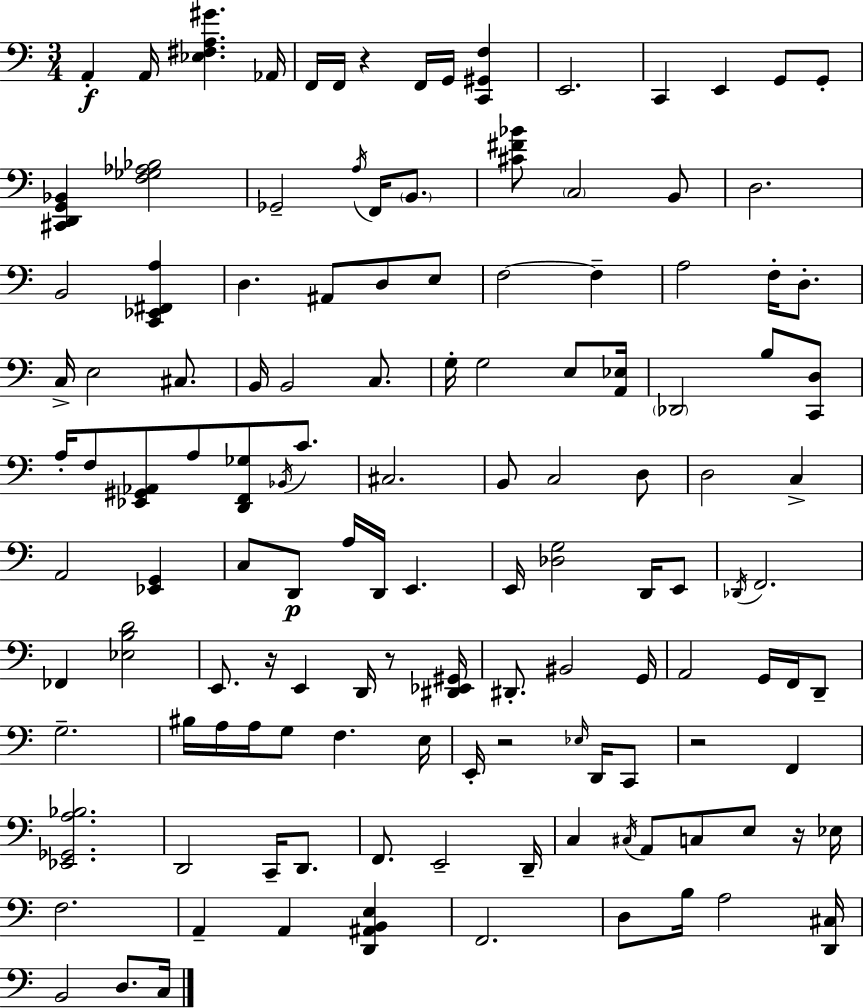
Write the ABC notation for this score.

X:1
T:
M:3/4
L:1/8
K:Am clef=bass
!f!.A,,2 A,,/2 [_E,^F,A,^G]3 _A,,/2 | F,,/2 F,,/2 z2 F,,/2 G,,/2 [C,,^G,,F,]2 | E,,6 | C,,2 E,,2 G,, .G,, |
[^C,,D,,G,,_B,,]2 [F,_G,_A,_B,]4 | !tenuto!_G,,4 {/A,/2} F,,/2 B,,3/2 | [^C^F_B] =C,4 =B,, | D,6 |
B,,4 [C,,_E,,^F,,A,]2 | D,3 ^A,, D, E, | F,4- !tenuto!F,2 | A,4 .F,/2 .D,3/2 |
!accent!C,/2 E,4 ^C,3/2 | B,,/2 B,,4 C,3/2 | .G,/2 G,4 E, [A,,_E,]/2 | _D,,4 B, [C,,=D,] |
.A,/2 F, [_E,,^G,,_A,,] =A, [D,,F,,_G,] {/_B,,/2} C3/2 | ^C,6 | B,, C,4 D, | D,4 !accent!C,2 |
A,,4 [_E,,G,,]2 | C, !p!D,, A,/2 D,,/2 E,,3 | E,,/2 [_D,G,]4 =D,,/2 E,, | {/_D,,/2} F,,6 |
_F,,2 [_E,B,D]4 | E,,3/2 z/2 E,,2 D,,/2 z [^D,,_E,,^G,,]/2 | .^D,,3/2 ^B,,4 G,,/2 | A,,4 G,,/2 F,,/2 !tenuto!D,, |
!tenuto!G,6 | ^B,/2 A,/2 A,/2 G, F,3 E,/2 | .E,,/2 z4 {_E,/2} D,,/2 C,, | z4 F,,2 |
[_E,,_G,,A,_B,]6 | D,,4 !tenuto!C,,/2 D,,3/2 | F,,3/2 !tenuto!E,,4 !tenuto!D,,/2 | C,2 {/^C,/2} A,, =C, E, z/2 _E,/2 |
F,6 | !tenuto!A,,2 A,,2 [D,,^A,,B,,E,]2 | F,,6 | D, B,/2 A,4 [D,,^C,]/2 |
B,,4 D,3/2 C,/2 |]